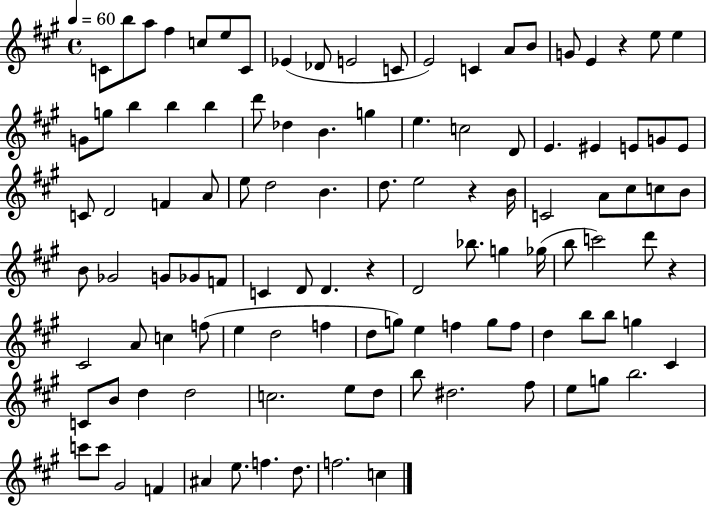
X:1
T:
M:C
L:1/8
Q:1/4=60
K:A
=C b a f2 =c e =C | (_E2 _D =E4 =C | E4) =C2 A B | =G E2 z2 e e2 |
=G =g b2 b2 b2 | d' _d2 B3 =g2 | e3 =c4 D | E3 ^E2 =E =G =E |
=C D4 =F2 A | e d4 B3 | d3/2 e4 z2 B/2 | =C4 A ^c =c B |
B _G4 =G _G =F | =C2 D D3 z2 | D4 _b3/2 =g2 (_g/2 | b =c'4) d' z2 |
C4 A =c2 (=f | e2 d4 =f2 | d =g) e2 =f2 =g =f | d2 b b =g2 C2 |
=C B d2 d4 | =c6 e d | b ^d6 f | e =g b6 |
=c' =c' G4 =F2 | ^A2 e3/2 =f3 d3/2 | =f6 =c2 |]